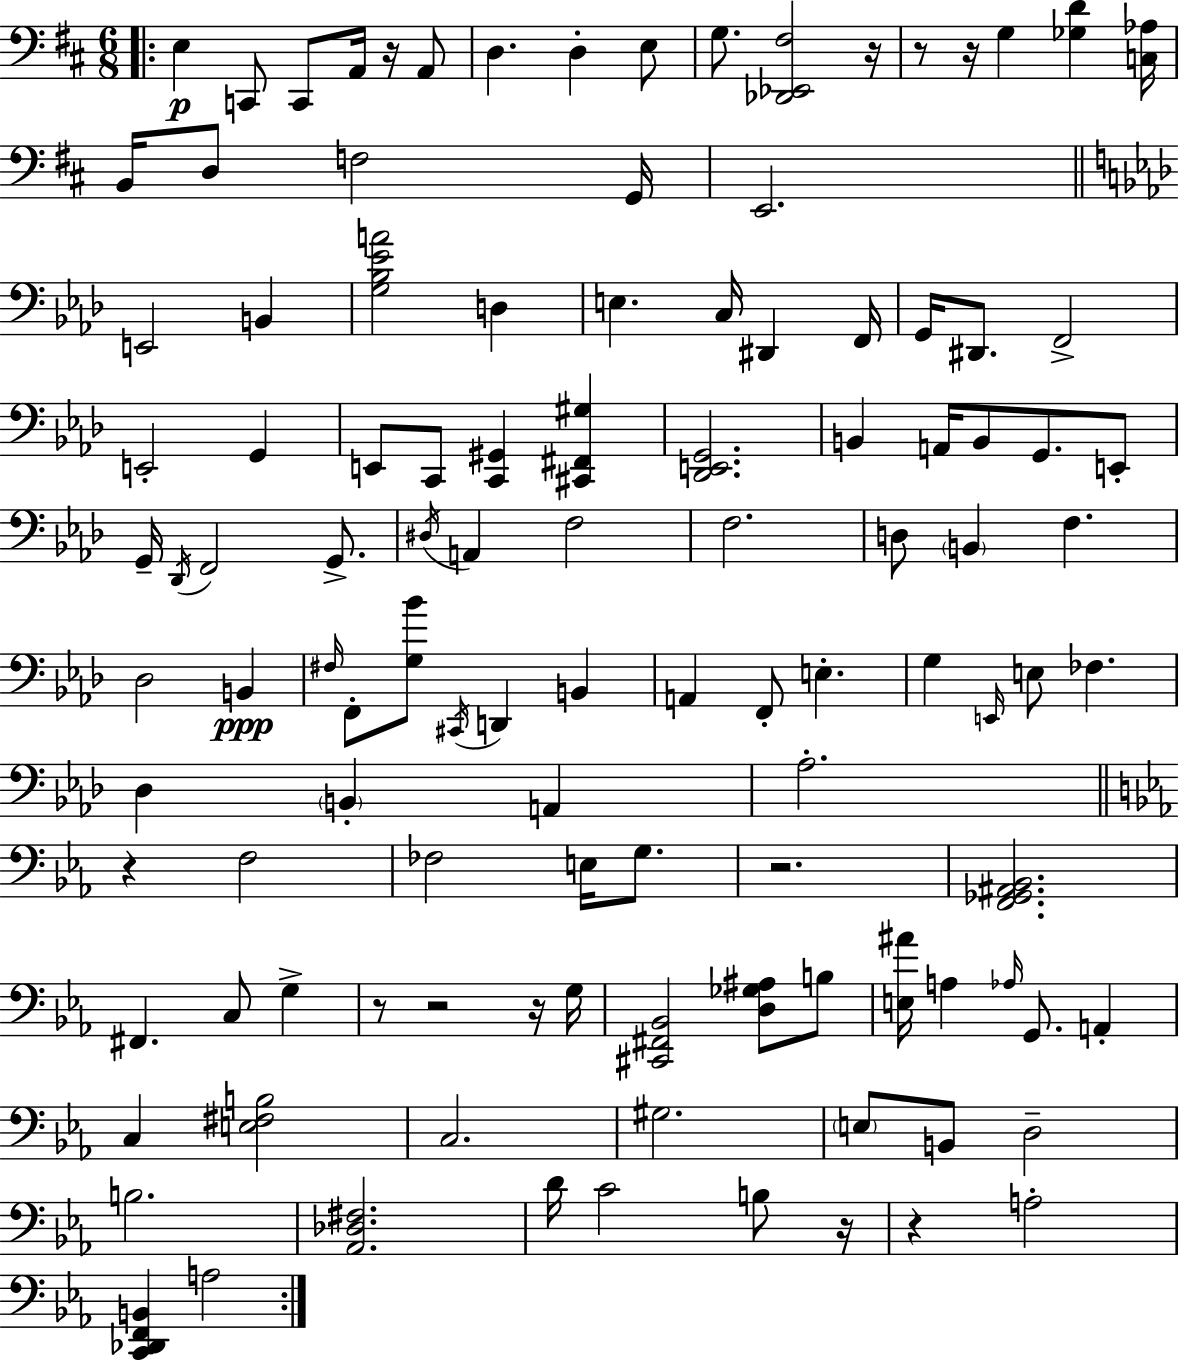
{
  \clef bass
  \numericTimeSignature
  \time 6/8
  \key d \major
  \repeat volta 2 { \bar ".|:" e4\p c,8 c,8 a,16 r16 a,8 | d4. d4-. e8 | g8. <des, ees, fis>2 r16 | r8 r16 g4 <ges d'>4 <c aes>16 | \break b,16 d8 f2 g,16 | e,2. | \bar "||" \break \key f \minor e,2 b,4 | <g bes ees' a'>2 d4 | e4. c16 dis,4 f,16 | g,16 dis,8. f,2-> | \break e,2-. g,4 | e,8 c,8 <c, gis,>4 <cis, fis, gis>4 | <des, e, g,>2. | b,4 a,16 b,8 g,8. e,8-. | \break g,16-- \acciaccatura { des,16 } f,2 g,8.-> | \acciaccatura { dis16 } a,4 f2 | f2. | d8 \parenthesize b,4 f4. | \break des2 b,4\ppp | \grace { fis16 } f,8-. <g bes'>8 \acciaccatura { cis,16 } d,4 b,4 | a,4 f,8-. e4.-. | g4 \grace { e,16 } e8 fes4. | \break des4 \parenthesize b,4-. a,4 | aes2.-. | \bar "||" \break \key c \minor r4 f2 | fes2 e16 g8. | r2. | <f, ges, ais, bes,>2. | \break fis,4. c8 g4-> | r8 r2 r16 g16 | <cis, fis, bes,>2 <d ges ais>8 b8 | <e ais'>16 a4 \grace { aes16 } g,8. a,4-. | \break c4 <e fis b>2 | c2. | gis2. | \parenthesize e8 b,8 d2-- | \break b2. | <aes, des fis>2. | d'16 c'2 b8 r16 | r4 a2-. | \break <c, des, f, b,>4 a2 | }
}